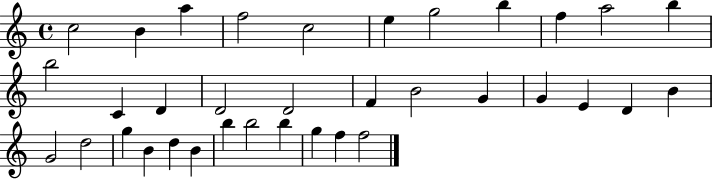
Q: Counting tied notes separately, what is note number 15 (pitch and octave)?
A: D4